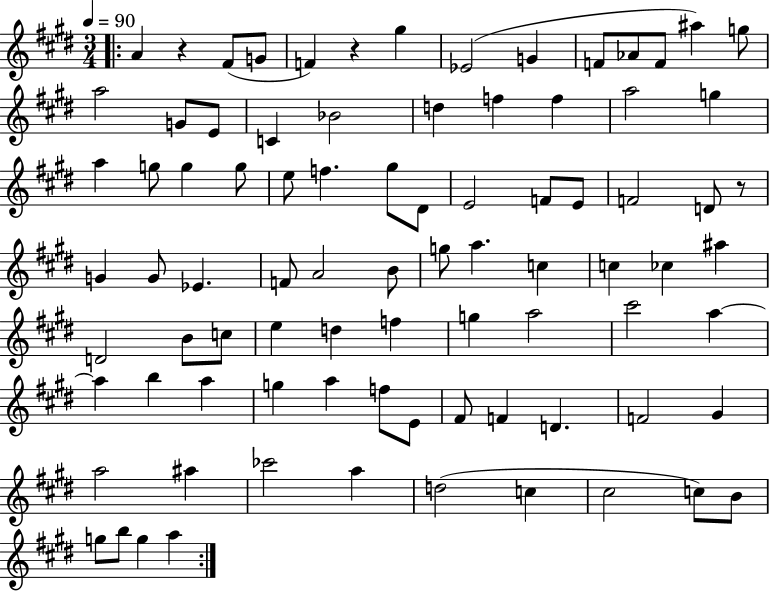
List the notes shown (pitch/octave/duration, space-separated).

A4/q R/q F#4/e G4/e F4/q R/q G#5/q Eb4/h G4/q F4/e Ab4/e F4/e A#5/q G5/e A5/h G4/e E4/e C4/q Bb4/h D5/q F5/q F5/q A5/h G5/q A5/q G5/e G5/q G5/e E5/e F5/q. G#5/e D#4/e E4/h F4/e E4/e F4/h D4/e R/e G4/q G4/e Eb4/q. F4/e A4/h B4/e G5/e A5/q. C5/q C5/q Cb5/q A#5/q D4/h B4/e C5/e E5/q D5/q F5/q G5/q A5/h C#6/h A5/q A5/q B5/q A5/q G5/q A5/q F5/e E4/e F#4/e F4/q D4/q. F4/h G#4/q A5/h A#5/q Cb6/h A5/q D5/h C5/q C#5/h C5/e B4/e G5/e B5/e G5/q A5/q